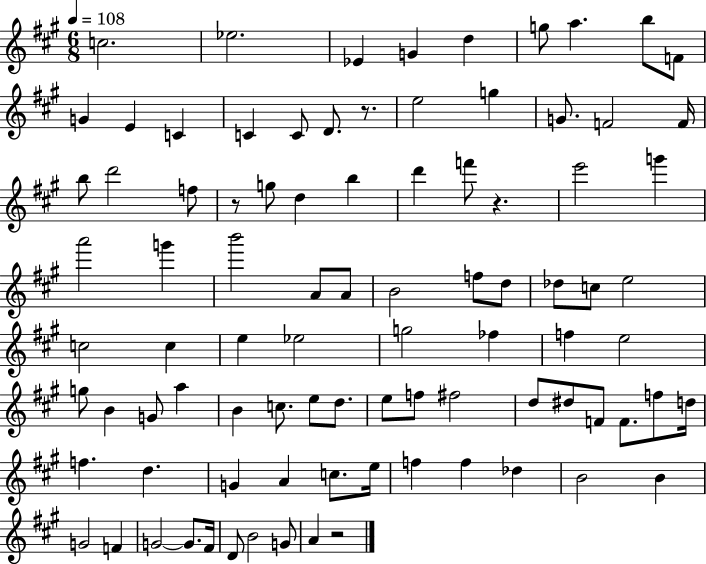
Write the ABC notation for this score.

X:1
T:
M:6/8
L:1/8
Q:1/4=108
K:A
=c6 | _e6 | _E2 =G2 d2 | =g a3 b =F |
=G2 E2 =C2 | =C2 =C D3/2 z3/2 | e4 =g2 | =G3/2 =F4 =F/2 |
b d'4 =f | z =g d2 b2 | d'2 =f' z3 | e'4 =g'2 |
a'4 =g'2 | b'4 A A | B4 =f d | _d =c e4 |
=c4 =c2 | e2 _e4 | =g4 _f2 | =f2 e4 |
=g B2 =G a2 | B2 =c3/2 e d3/2 | e =f ^f4 | d ^d =F =F3/2 =f =d/2 |
=f3 d3 | =G2 A2 =c3/2 e/2 | =f2 =f2 _d2 | B4 B2 |
=G4 =F2 | =G4- =G3/2 F/2 | D B4 =G | A2 z4 |]